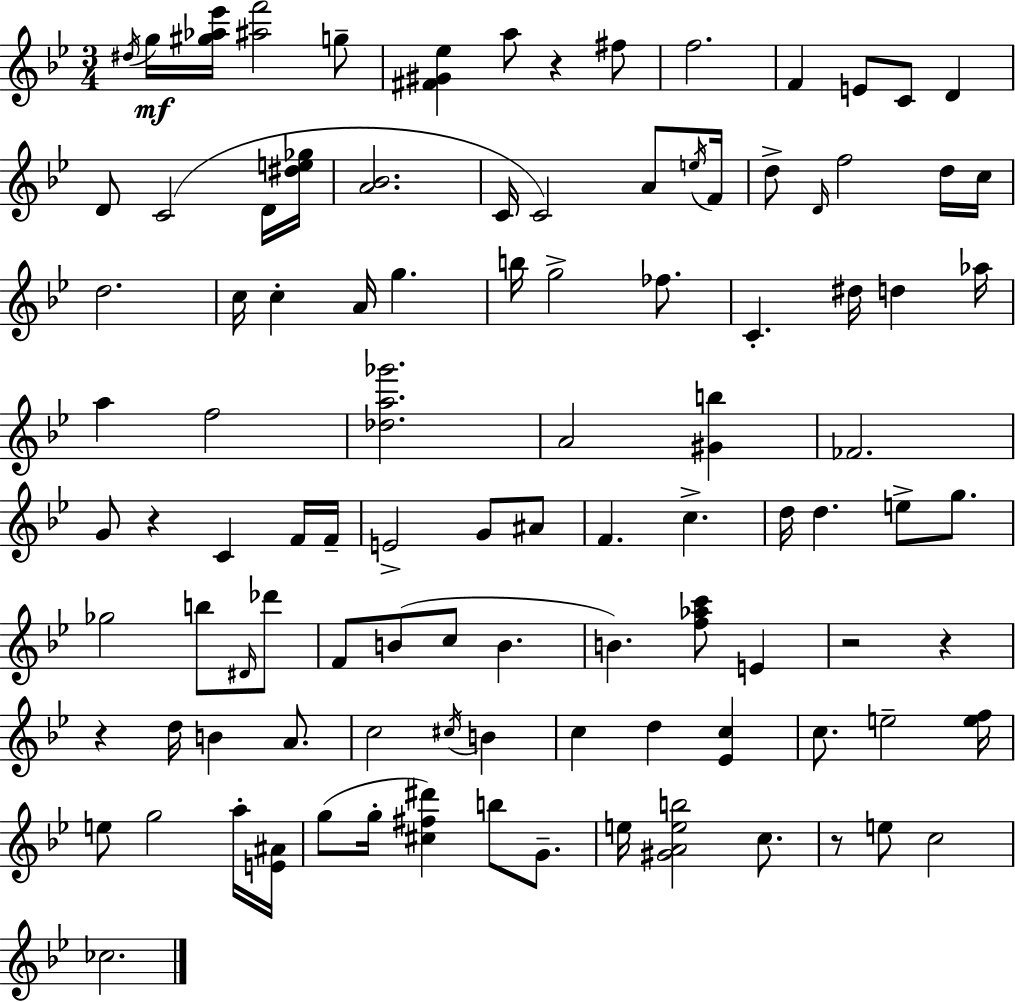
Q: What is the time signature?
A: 3/4